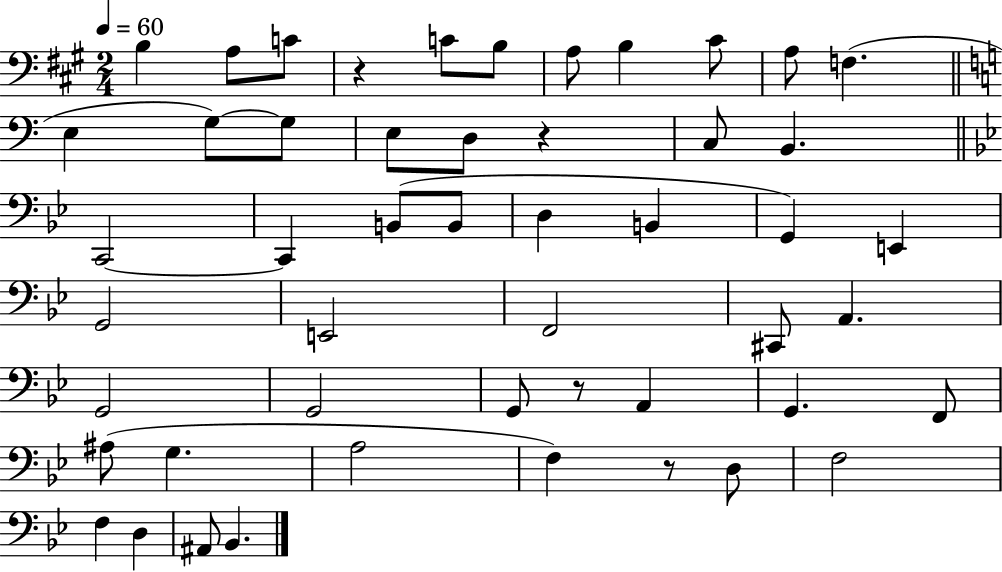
B3/q A3/e C4/e R/q C4/e B3/e A3/e B3/q C#4/e A3/e F3/q. E3/q G3/e G3/e E3/e D3/e R/q C3/e B2/q. C2/h C2/q B2/e B2/e D3/q B2/q G2/q E2/q G2/h E2/h F2/h C#2/e A2/q. G2/h G2/h G2/e R/e A2/q G2/q. F2/e A#3/e G3/q. A3/h F3/q R/e D3/e F3/h F3/q D3/q A#2/e Bb2/q.